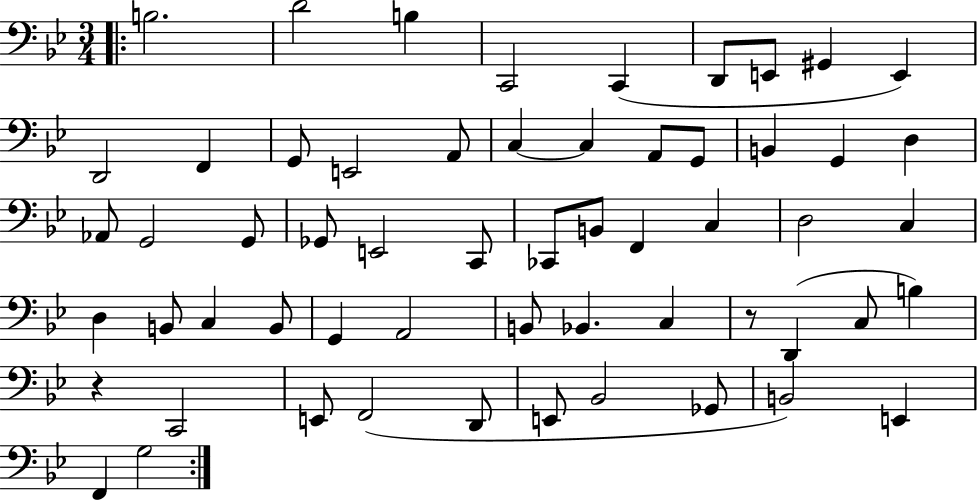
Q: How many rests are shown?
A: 2